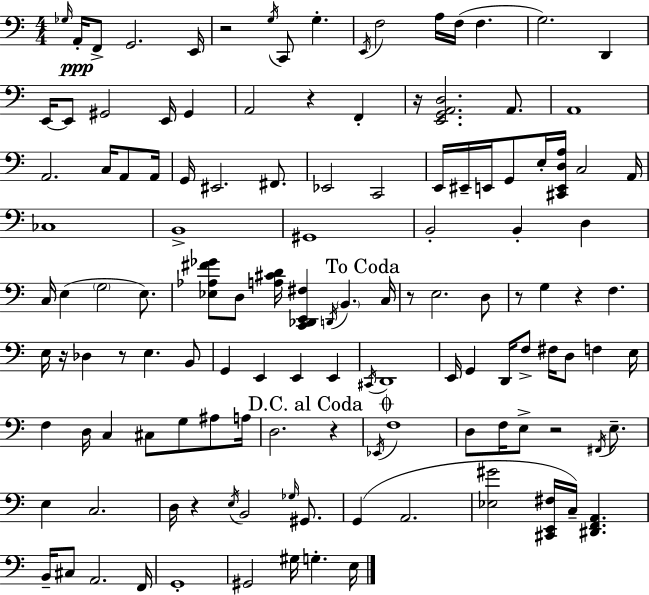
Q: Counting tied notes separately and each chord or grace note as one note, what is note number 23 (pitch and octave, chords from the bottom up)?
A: [E2,G2,A2,D3]